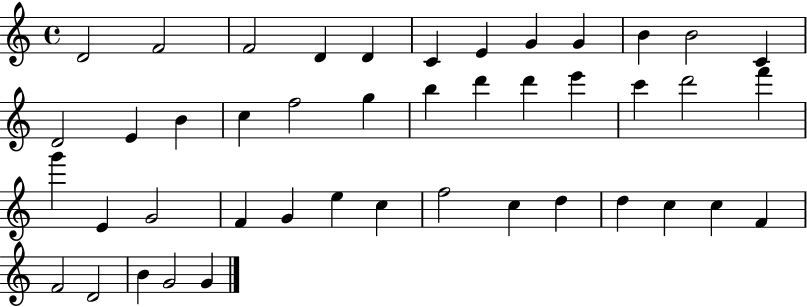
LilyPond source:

{
  \clef treble
  \time 4/4
  \defaultTimeSignature
  \key c \major
  d'2 f'2 | f'2 d'4 d'4 | c'4 e'4 g'4 g'4 | b'4 b'2 c'4 | \break d'2 e'4 b'4 | c''4 f''2 g''4 | b''4 d'''4 d'''4 e'''4 | c'''4 d'''2 f'''4 | \break g'''4 e'4 g'2 | f'4 g'4 e''4 c''4 | f''2 c''4 d''4 | d''4 c''4 c''4 f'4 | \break f'2 d'2 | b'4 g'2 g'4 | \bar "|."
}